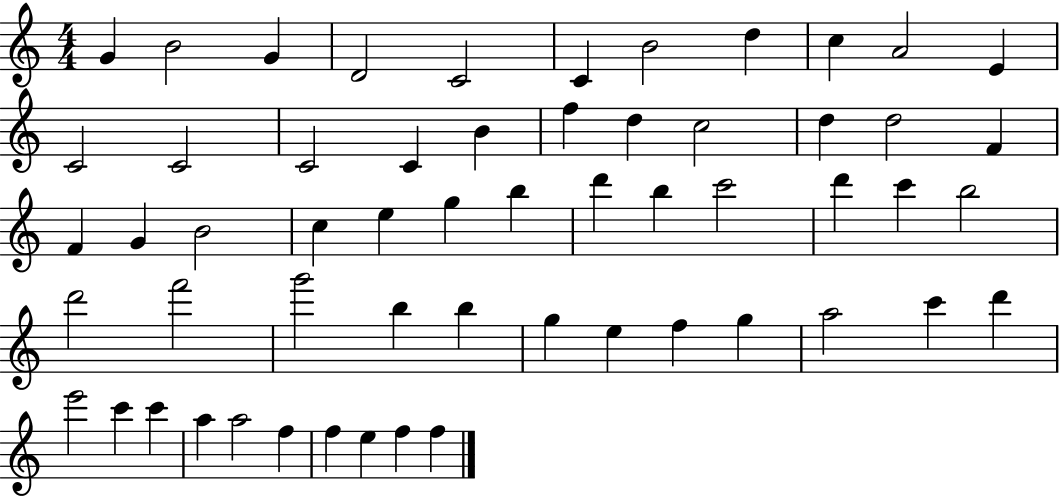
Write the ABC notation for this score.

X:1
T:
M:4/4
L:1/8
K:C
G2 B4 G2 | D4 C4 | C2 B4 d2 | c2 A4 E2 |
C4 C4 | C4 C2 B2 | f2 d2 c4 | d2 d4 F2 |
F2 G2 B4 | c2 e2 g2 b2 | d'2 b2 c'4 | d'2 c'2 b4 |
d'4 f'4 | g'4 b2 b2 | g2 e2 f2 g2 | a4 c'2 d'2 |
e'4 c'2 c'2 | a2 a4 f2 | f2 e2 f2 f2 |]